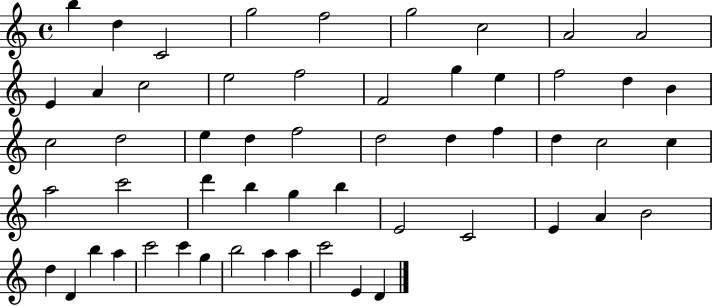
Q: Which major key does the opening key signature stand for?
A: C major